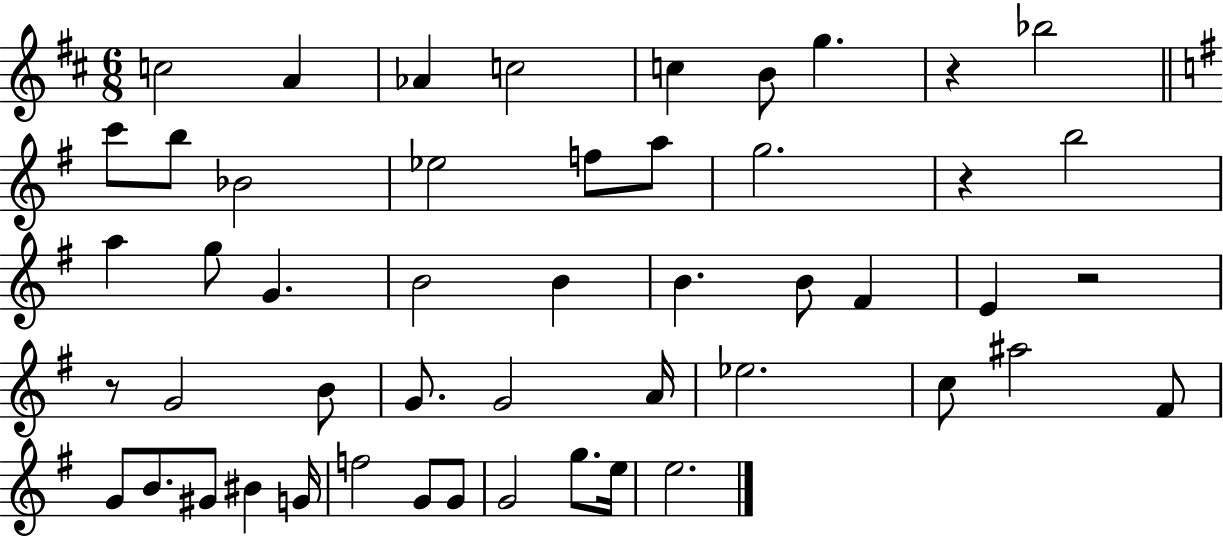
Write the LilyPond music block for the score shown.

{
  \clef treble
  \numericTimeSignature
  \time 6/8
  \key d \major
  c''2 a'4 | aes'4 c''2 | c''4 b'8 g''4. | r4 bes''2 | \break \bar "||" \break \key g \major c'''8 b''8 bes'2 | ees''2 f''8 a''8 | g''2. | r4 b''2 | \break a''4 g''8 g'4. | b'2 b'4 | b'4. b'8 fis'4 | e'4 r2 | \break r8 g'2 b'8 | g'8. g'2 a'16 | ees''2. | c''8 ais''2 fis'8 | \break g'8 b'8. gis'8 bis'4 g'16 | f''2 g'8 g'8 | g'2 g''8. e''16 | e''2. | \break \bar "|."
}